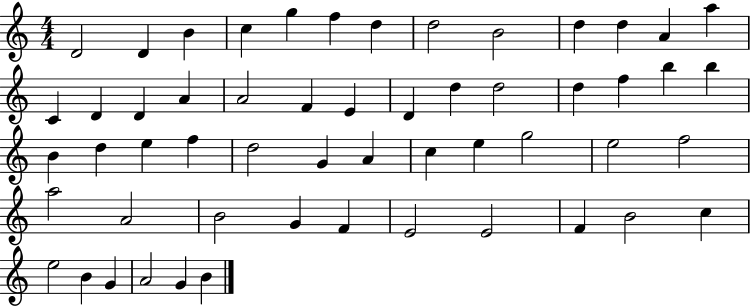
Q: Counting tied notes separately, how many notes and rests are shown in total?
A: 55